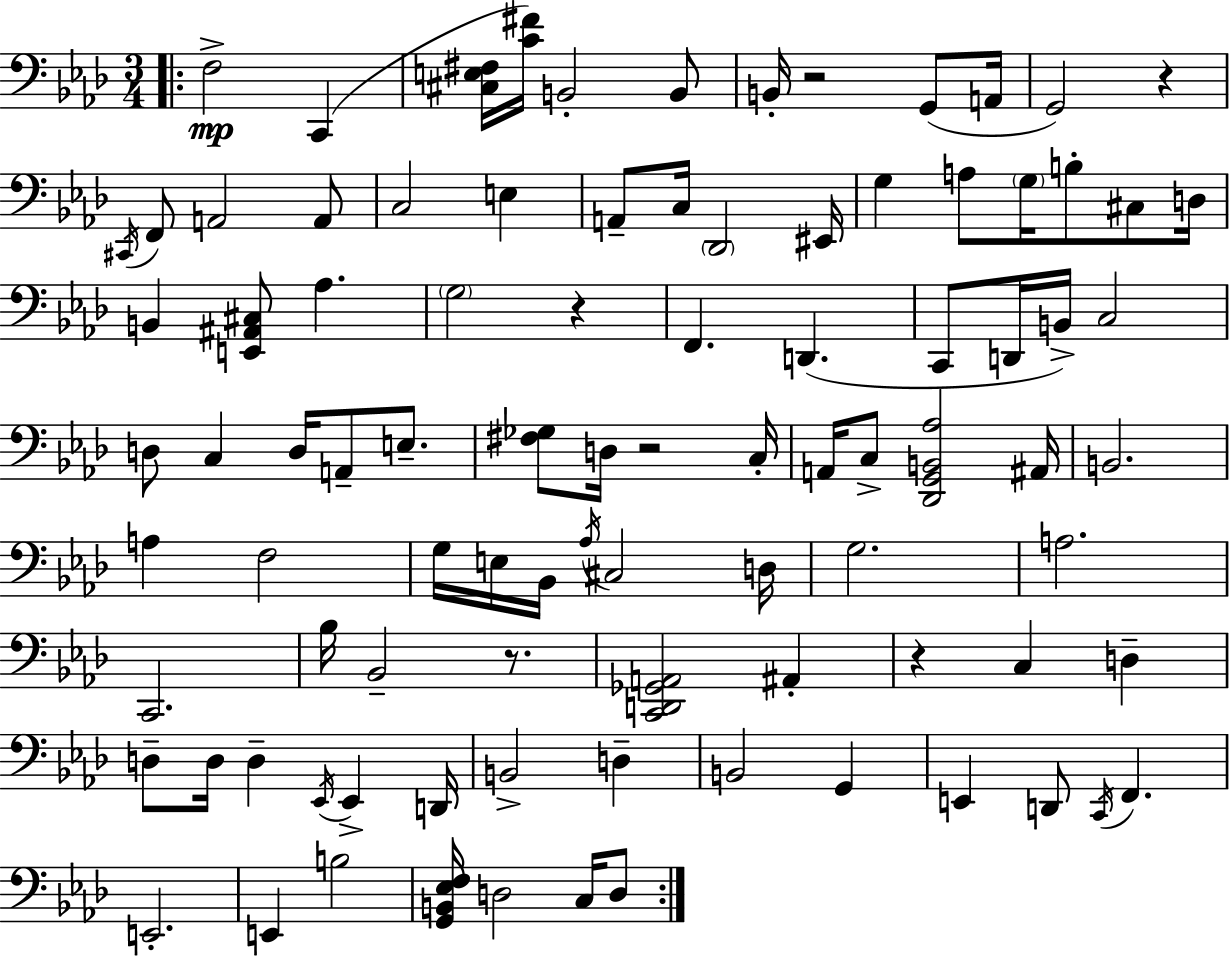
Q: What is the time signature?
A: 3/4